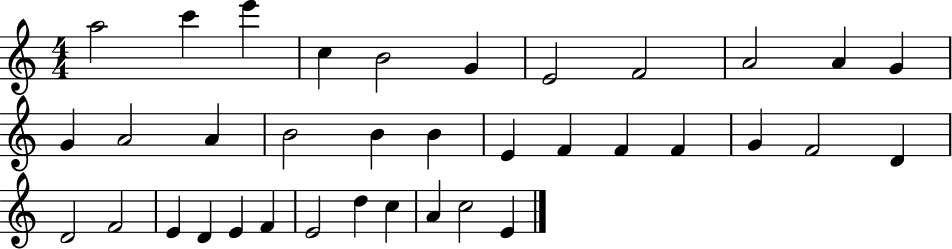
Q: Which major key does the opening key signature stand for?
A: C major